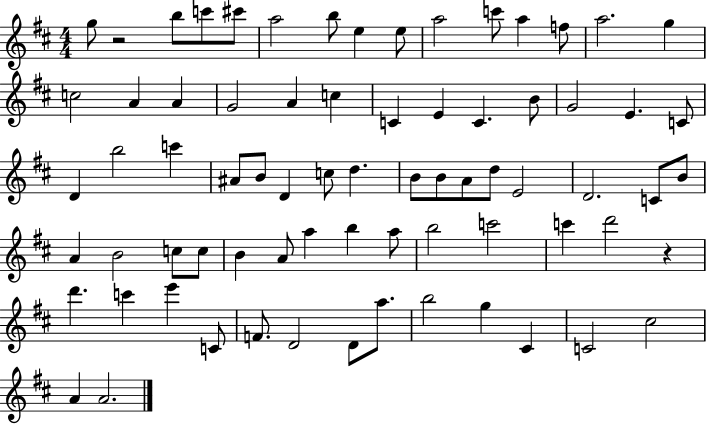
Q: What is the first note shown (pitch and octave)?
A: G5